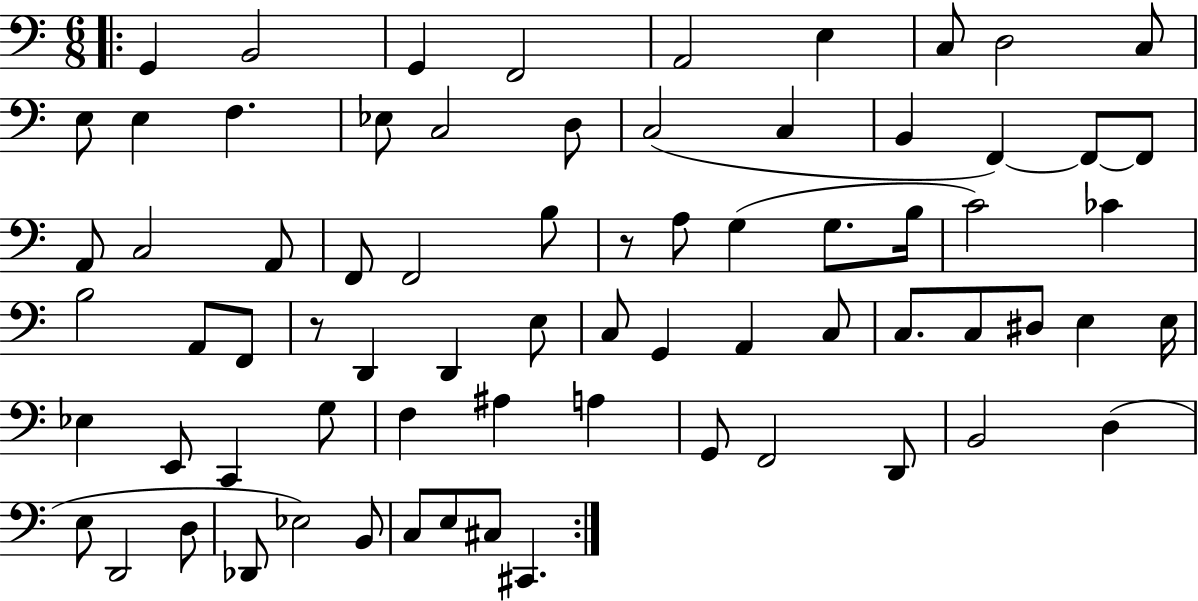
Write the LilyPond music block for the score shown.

{
  \clef bass
  \numericTimeSignature
  \time 6/8
  \key c \major
  \repeat volta 2 { \bar ".|:" g,4 b,2 | g,4 f,2 | a,2 e4 | c8 d2 c8 | \break e8 e4 f4. | ees8 c2 d8 | c2( c4 | b,4 f,4~) f,8~ f,8 | \break a,8 c2 a,8 | f,8 f,2 b8 | r8 a8 g4( g8. b16 | c'2) ces'4 | \break b2 a,8 f,8 | r8 d,4 d,4 e8 | c8 g,4 a,4 c8 | c8. c8 dis8 e4 e16 | \break ees4 e,8 c,4 g8 | f4 ais4 a4 | g,8 f,2 d,8 | b,2 d4( | \break e8 d,2 d8 | des,8 ees2) b,8 | c8 e8 cis8 cis,4. | }
}